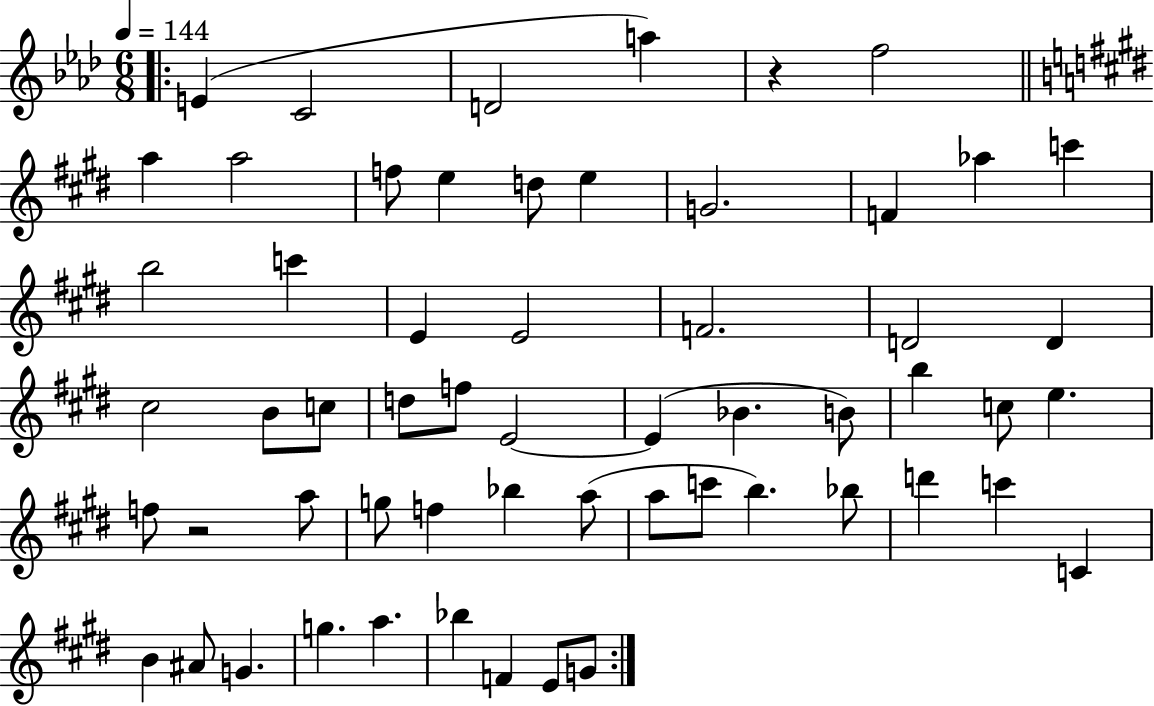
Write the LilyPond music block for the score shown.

{
  \clef treble
  \numericTimeSignature
  \time 6/8
  \key aes \major
  \tempo 4 = 144
  \repeat volta 2 { \bar ".|:" e'4( c'2 | d'2 a''4) | r4 f''2 | \bar "||" \break \key e \major a''4 a''2 | f''8 e''4 d''8 e''4 | g'2. | f'4 aes''4 c'''4 | \break b''2 c'''4 | e'4 e'2 | f'2. | d'2 d'4 | \break cis''2 b'8 c''8 | d''8 f''8 e'2~ | e'4( bes'4. b'8) | b''4 c''8 e''4. | \break f''8 r2 a''8 | g''8 f''4 bes''4 a''8( | a''8 c'''8 b''4.) bes''8 | d'''4 c'''4 c'4 | \break b'4 ais'8 g'4. | g''4. a''4. | bes''4 f'4 e'8 g'8 | }
}